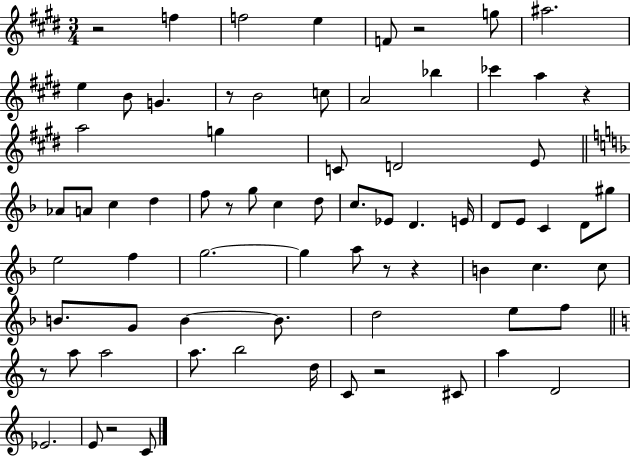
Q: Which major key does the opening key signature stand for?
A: E major